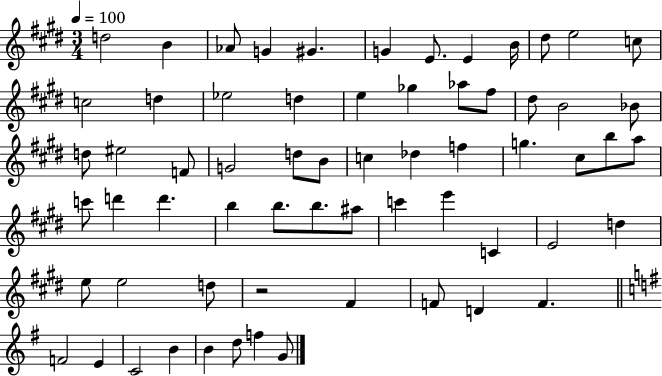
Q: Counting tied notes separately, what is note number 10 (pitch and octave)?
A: D#5